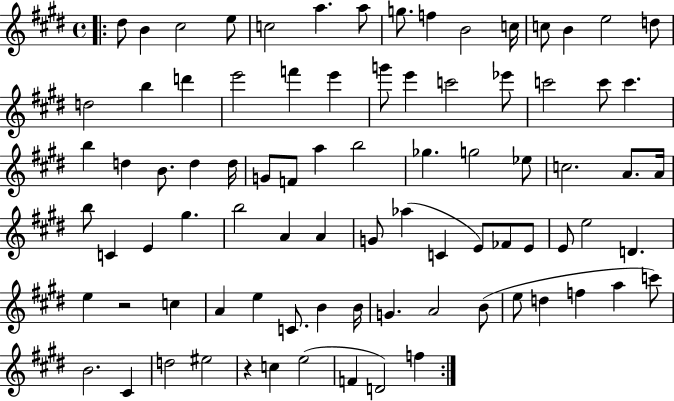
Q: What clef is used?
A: treble